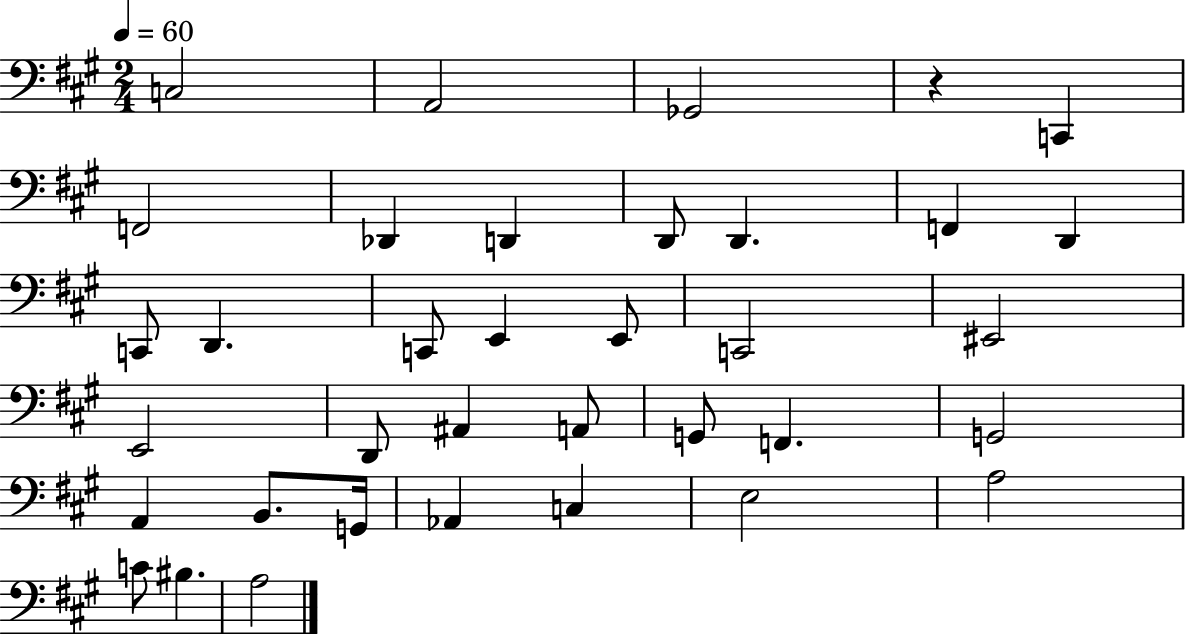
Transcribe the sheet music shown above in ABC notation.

X:1
T:
M:2/4
L:1/8
Q:1/4=60
K:A clef=bass
=C,4 | A,,4 | _G,,4 | z2 =C,,2 |
=F,,4 | _D,,2 =D,,2 | D,, D,,3 | =F,,2 D,,2 |
=C,, D,,3 | =C,, E,,2 E,, | =C,,4 | ^E,,4 |
E,,4 | D,, ^A,,2 =A,, | =G,, =F,,3 | =G,,4 |
A,,2 B,,3/2 =G,,/2 | _A,,2 =C,2 | E,4 | A,4 |
=C ^B,3 | A,4 |]